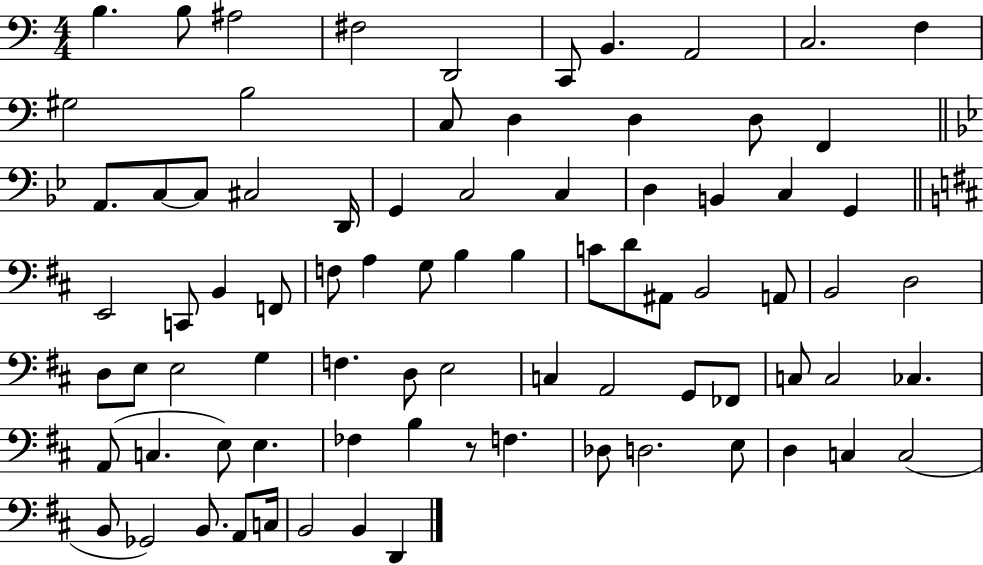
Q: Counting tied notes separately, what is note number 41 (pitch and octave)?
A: A#2